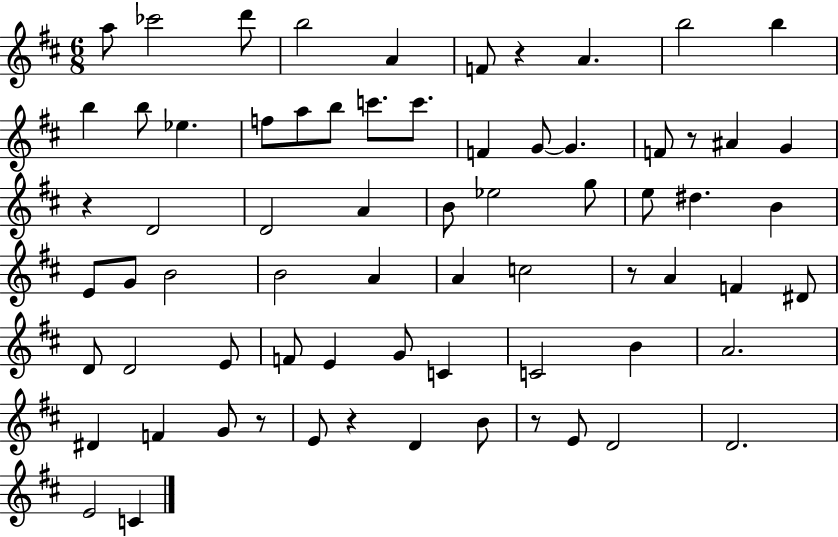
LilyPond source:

{
  \clef treble
  \numericTimeSignature
  \time 6/8
  \key d \major
  a''8 ces'''2 d'''8 | b''2 a'4 | f'8 r4 a'4. | b''2 b''4 | \break b''4 b''8 ees''4. | f''8 a''8 b''8 c'''8. c'''8. | f'4 g'8~ g'4. | f'8 r8 ais'4 g'4 | \break r4 d'2 | d'2 a'4 | b'8 ees''2 g''8 | e''8 dis''4. b'4 | \break e'8 g'8 b'2 | b'2 a'4 | a'4 c''2 | r8 a'4 f'4 dis'8 | \break d'8 d'2 e'8 | f'8 e'4 g'8 c'4 | c'2 b'4 | a'2. | \break dis'4 f'4 g'8 r8 | e'8 r4 d'4 b'8 | r8 e'8 d'2 | d'2. | \break e'2 c'4 | \bar "|."
}